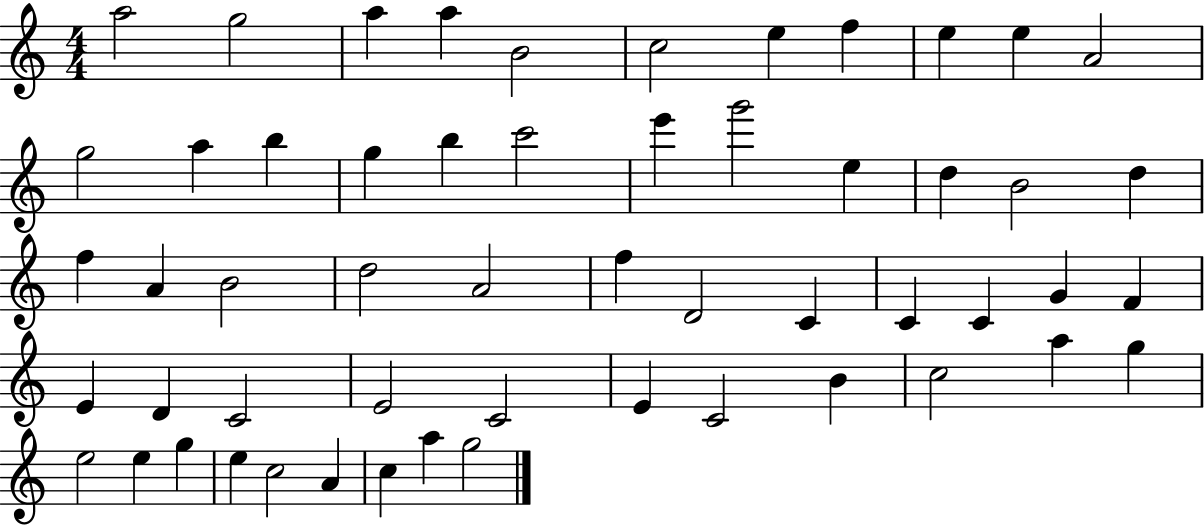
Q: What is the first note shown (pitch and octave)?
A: A5